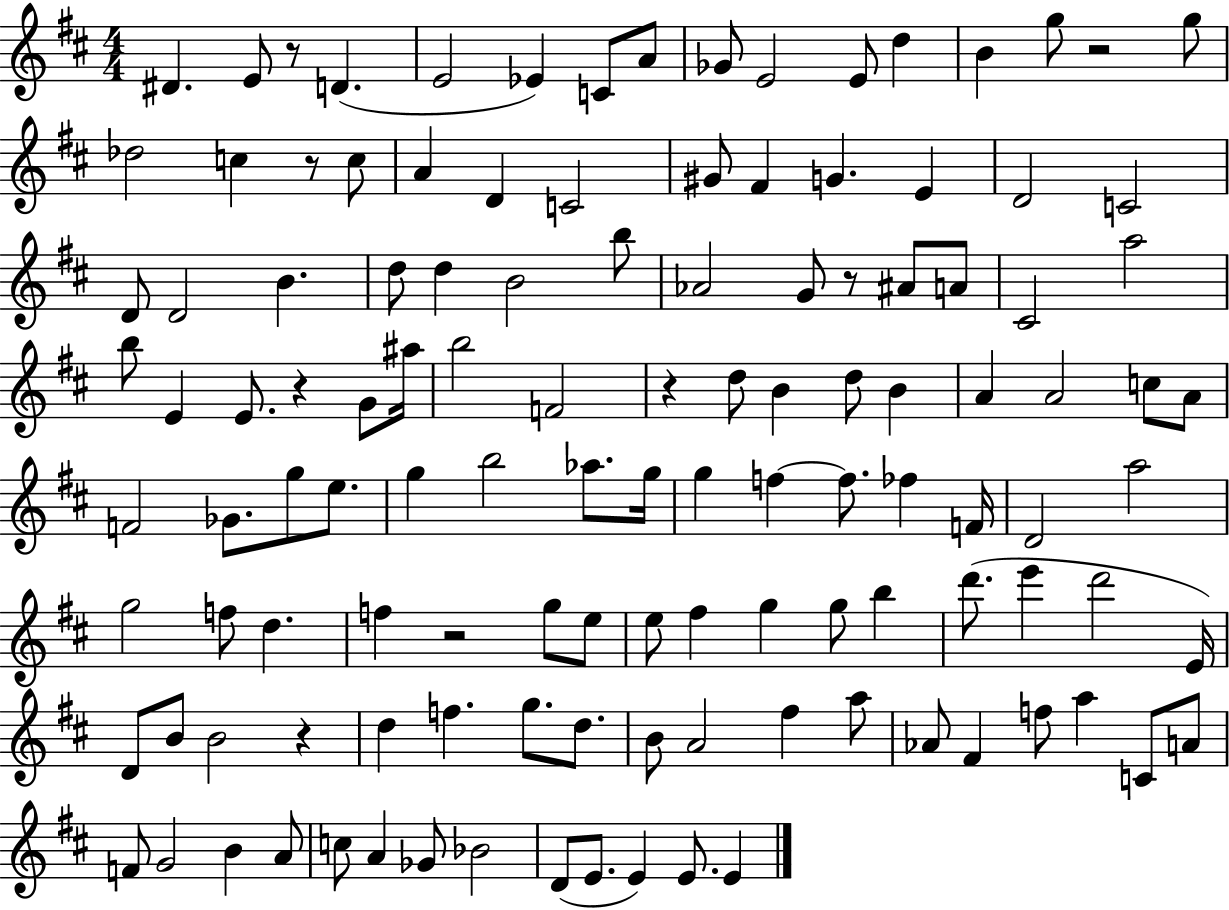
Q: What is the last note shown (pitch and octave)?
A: E4